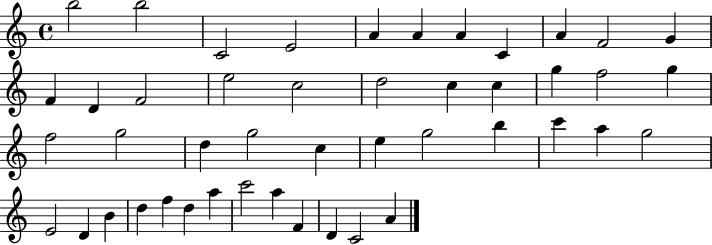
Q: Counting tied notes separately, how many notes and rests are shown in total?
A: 46